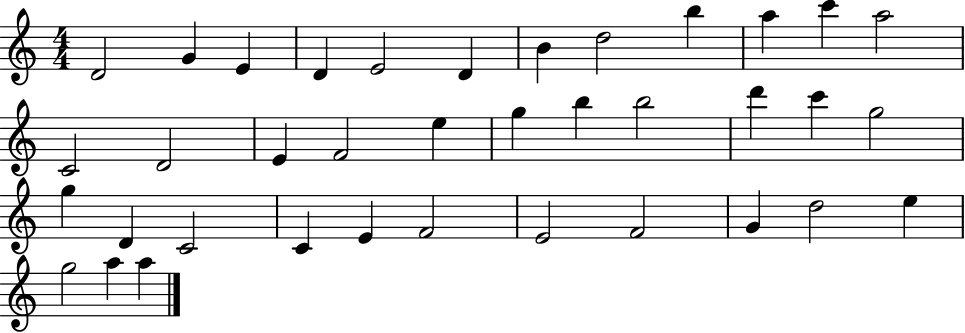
D4/h G4/q E4/q D4/q E4/h D4/q B4/q D5/h B5/q A5/q C6/q A5/h C4/h D4/h E4/q F4/h E5/q G5/q B5/q B5/h D6/q C6/q G5/h G5/q D4/q C4/h C4/q E4/q F4/h E4/h F4/h G4/q D5/h E5/q G5/h A5/q A5/q